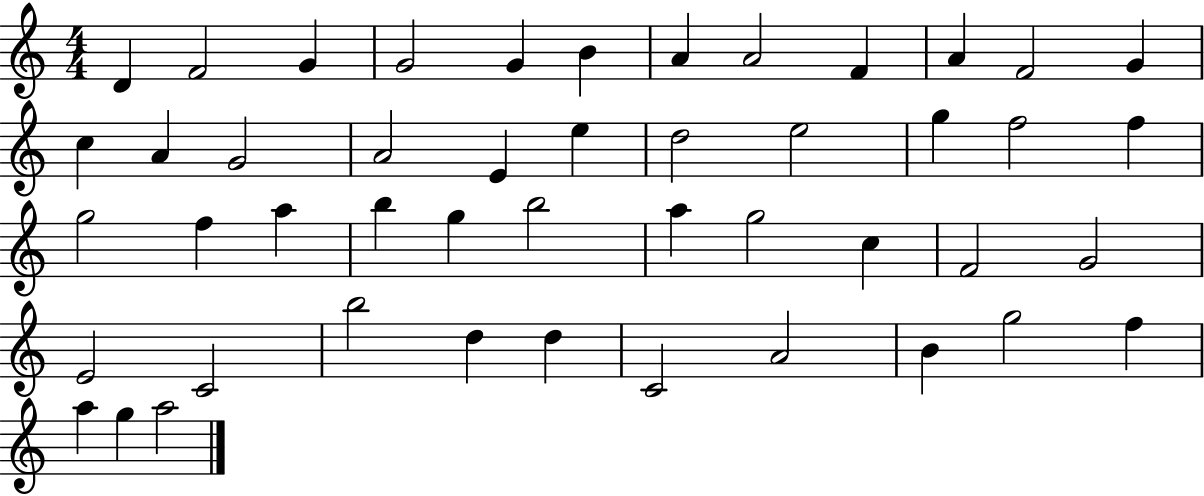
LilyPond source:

{
  \clef treble
  \numericTimeSignature
  \time 4/4
  \key c \major
  d'4 f'2 g'4 | g'2 g'4 b'4 | a'4 a'2 f'4 | a'4 f'2 g'4 | \break c''4 a'4 g'2 | a'2 e'4 e''4 | d''2 e''2 | g''4 f''2 f''4 | \break g''2 f''4 a''4 | b''4 g''4 b''2 | a''4 g''2 c''4 | f'2 g'2 | \break e'2 c'2 | b''2 d''4 d''4 | c'2 a'2 | b'4 g''2 f''4 | \break a''4 g''4 a''2 | \bar "|."
}